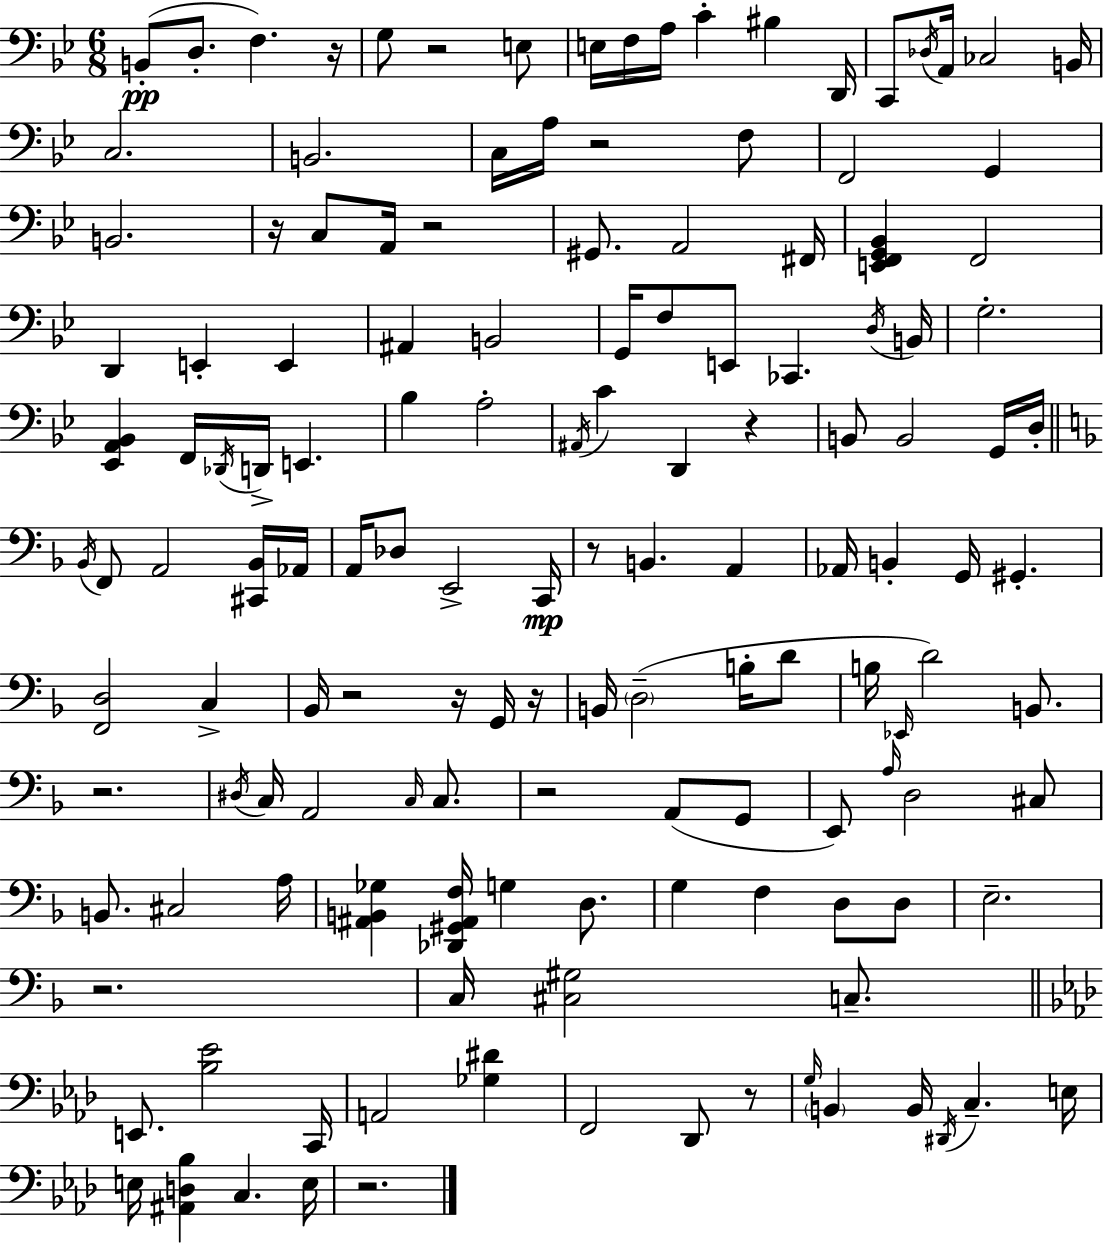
X:1
T:
M:6/8
L:1/8
K:Bb clef=bass
(!pp!.=B,, .D,3/2 F,3) z/2 | G, z4 =E, | =E,/2 F,/2 A,/2 .C2 ^B,2 D,,/2 | C,, {/_D,/2} A,,/2 _C,4 =B,,/2 |
C,6 | =B,,6 | C,/2 A,/2 z4 F, | F,,4 G,,2 |
=B,,6 | z/2 C, A,,/2 z4 | ^G,,3/2 A,,4 ^F,,/2 | [=E,,F,,G,,B,,]2 F,,4 |
D,,2 .=E,,2 =E,,2 | ^A,,2 =B,,4 | G,,/2 F, =E,, _C,,3 {/D,/2} =B,,/2 | .G,6 |
[E,,A,,B,,]2 F,,/2 {/_D,,/2} !accent!=D,,/2 =E,,3 | B,2 .A,4 | {/^A,,/2} C2 D,,2 z2 | =B,, =B,,4 G,,/2 .D,/2 ||
K:F clef=bass
{/B,,/2} F,, A,,4 [^C,,B,,]/2 _A,,/2 | A,,/2 _D, !accent!E,,4 !mp!C,,/2 | z =B,,3 A,,2 | _A,,/2 .=B,,2 G,,/2 .^G,,3 |
[F,,D,]4 !accent!C,2 | B,,/2 z4 z/2 G,,/2 z/2 | =B,,/2 (!tenuto!D,4 .=B,/2 D | =B,/2 {_E,,/2} D4) =B,,3/2 |
z6 | {/^D,/2} C,/2 A,,4 {C,/2} C,3/2 | z4 (A,, G,, | E,,) {A,/2} D,4 ^C, |
=B,,3/2 ^C,4 A,/2 | [^A,,=B,,_G,]2 [_D,,^G,,^A,,F,]/2 =G,2 =D,3/2 | G,2 F,2 D, D, | !tenuto!E,6 |
z6 | C,/2 [^C,^G,]4 !tenuto!=C,3/2 ||
K:Ab clef=bass
=E,,3/2 [B,_E]4 C,,/2 | =A,,4 [_G,^D]2 | F,,4 D,, z | {G,/2} =B,,2 =B,,/2 {/^D,,/2} !tenuto!C,3 =E,/2 |
=E,/2 [^A,,=D,B,]2 C,3 =E,/2 | z6 |]